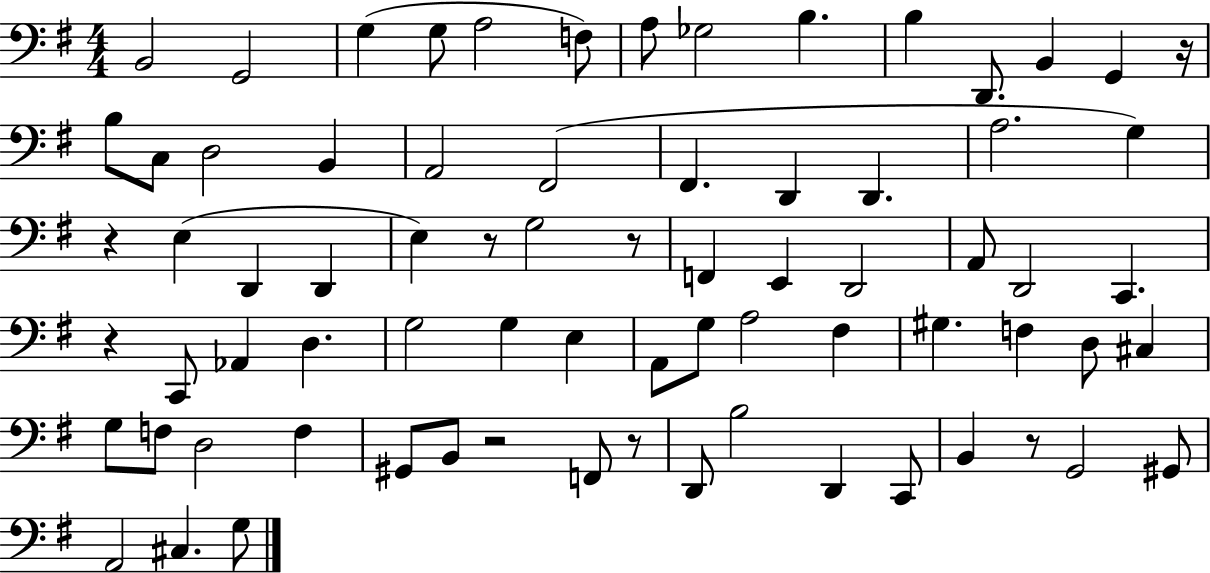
X:1
T:
M:4/4
L:1/8
K:G clef=bass
B,,4 G,,4 | (G,2 G, A,4 =F,) | A, _G,4 B,3 | B,2 D,,3/2 B,,2 G,,2 z/2 |
B, C, D,4 B,,2 | A,,4 (F,,4 | F,,3 D,,2 D,,3 | A,6 G,2) |
z2 (E,2 D,,2 D,,2 | E,2) z G,4 z | =F,,2 E,,2 D,,4 | A,, D,,4 C,,3 |
z2 C,, _A,,2 D,3 | G,4 G,2 E,2 | A,, G, A,4 F,2 | ^G,3 =F,2 D, ^C,2 |
G, =F, D,4 =F,2 | ^G,, B,, z4 =F,, z | D,, B,4 D,,2 C,, | B,,2 z G,,4 ^G,, |
A,,4 ^C,3 G, |]